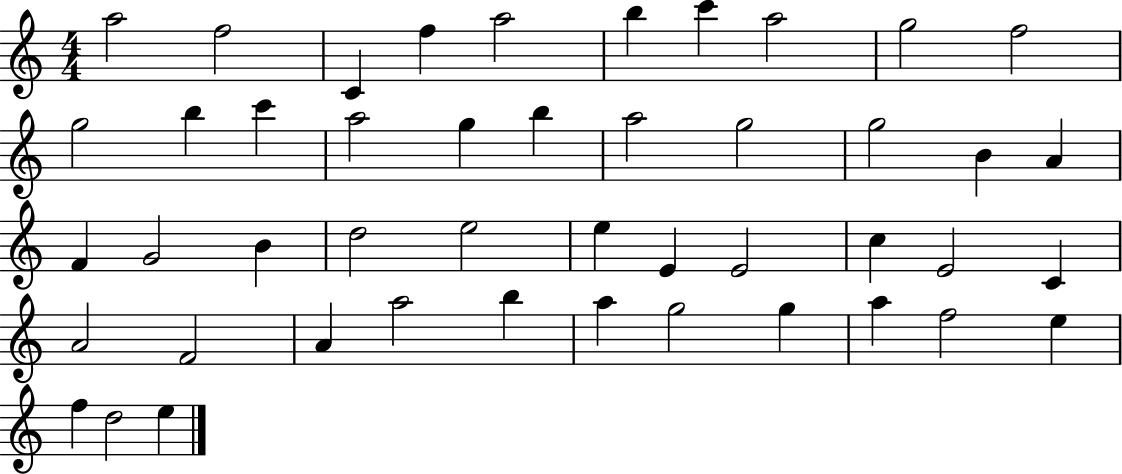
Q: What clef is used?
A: treble